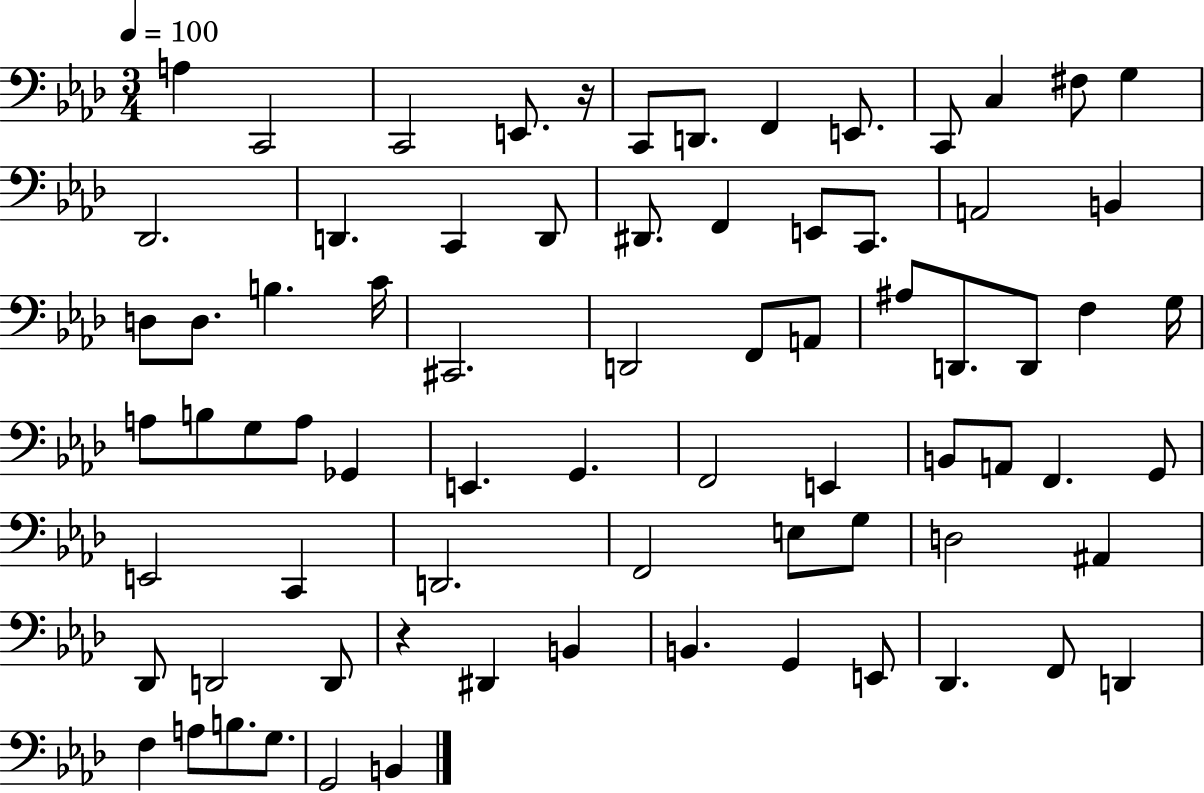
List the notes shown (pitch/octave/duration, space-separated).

A3/q C2/h C2/h E2/e. R/s C2/e D2/e. F2/q E2/e. C2/e C3/q F#3/e G3/q Db2/h. D2/q. C2/q D2/e D#2/e. F2/q E2/e C2/e. A2/h B2/q D3/e D3/e. B3/q. C4/s C#2/h. D2/h F2/e A2/e A#3/e D2/e. D2/e F3/q G3/s A3/e B3/e G3/e A3/e Gb2/q E2/q. G2/q. F2/h E2/q B2/e A2/e F2/q. G2/e E2/h C2/q D2/h. F2/h E3/e G3/e D3/h A#2/q Db2/e D2/h D2/e R/q D#2/q B2/q B2/q. G2/q E2/e Db2/q. F2/e D2/q F3/q A3/e B3/e. G3/e. G2/h B2/q